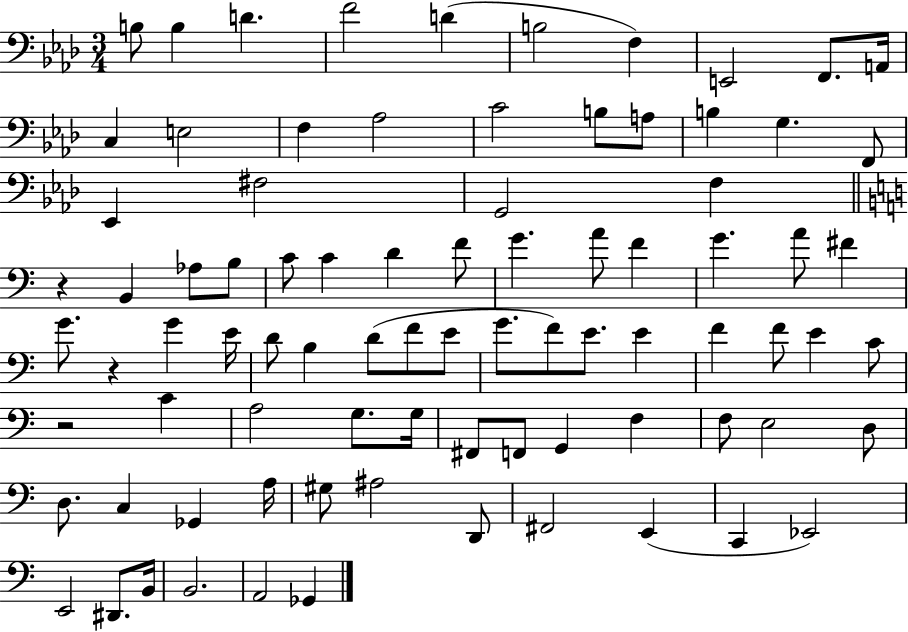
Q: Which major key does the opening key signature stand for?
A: Ab major